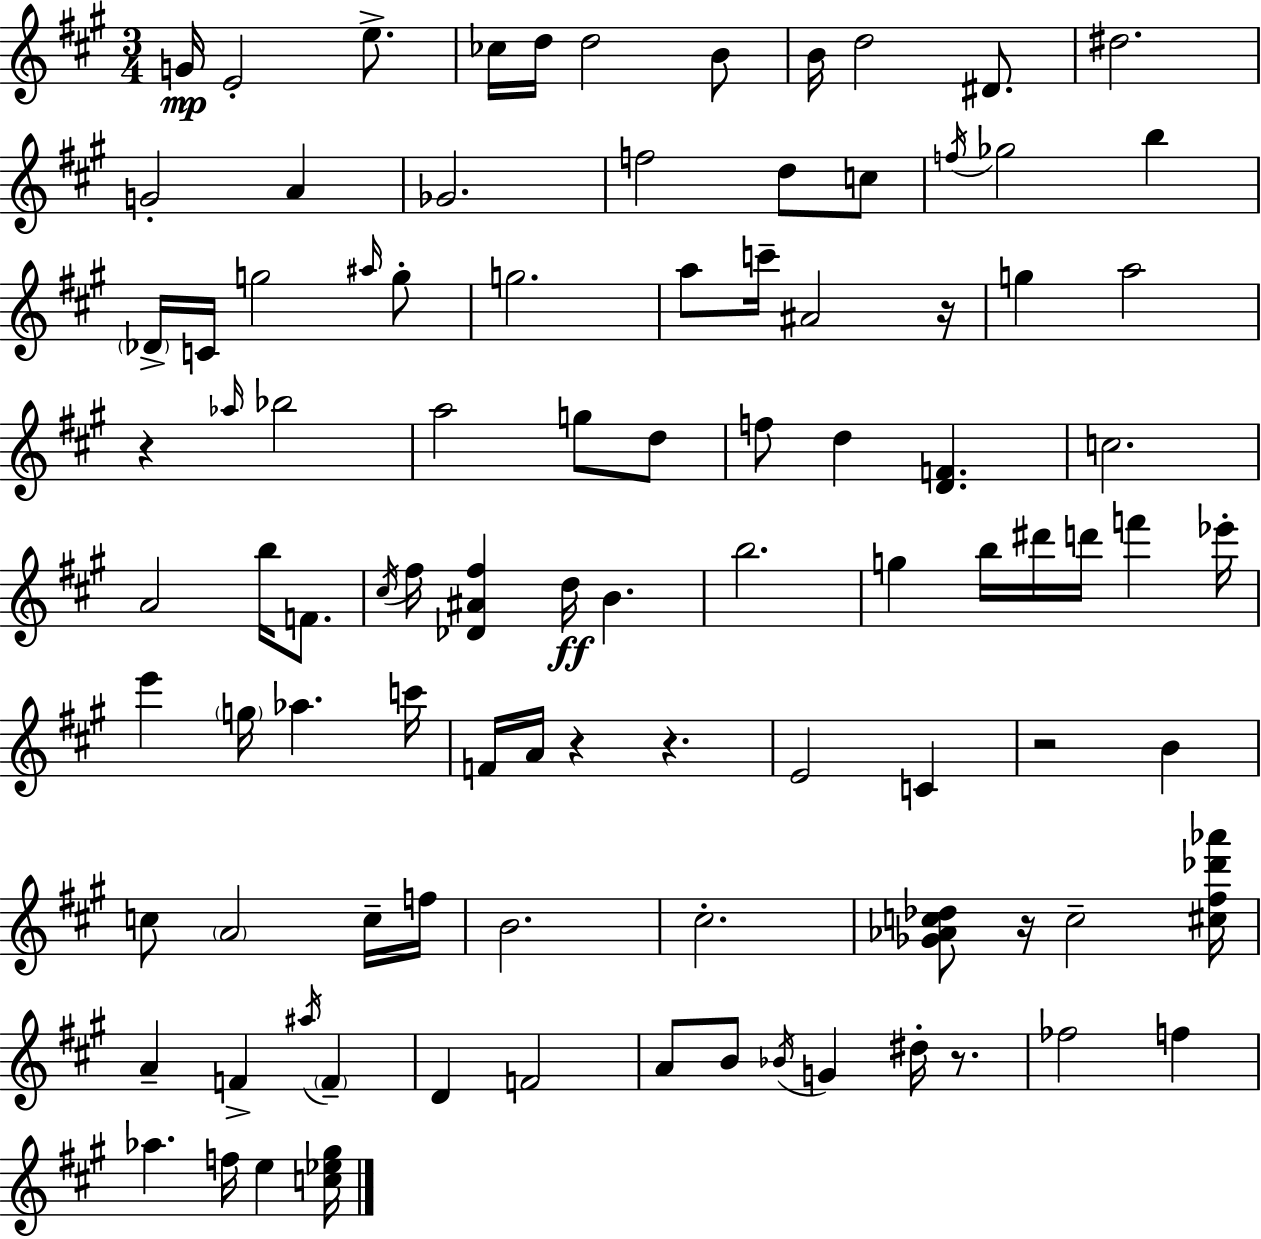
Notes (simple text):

G4/s E4/h E5/e. Cb5/s D5/s D5/h B4/e B4/s D5/h D#4/e. D#5/h. G4/h A4/q Gb4/h. F5/h D5/e C5/e {F5/s} Gb5/h B5/q Db4/s C4/s G5/h {A#5/s} G5/e G5/h. A5/e C6/s A#4/h R/s G5/q A5/h R/q {Ab5/s} Bb5/h A5/h G5/e D5/e F5/e D5/q [D4,F4]/q. C5/h. A4/h B5/s F4/e. {C#5/s} F#5/s [Db4,A#4,F#5]/q D5/s B4/q. B5/h. G5/q B5/s D#6/s D6/s F6/q Eb6/s E6/q G5/s Ab5/q. C6/s F4/s A4/s R/q R/q. E4/h C4/q R/h B4/q C5/e A4/h C5/s F5/s B4/h. C#5/h. [Gb4,Ab4,C5,Db5]/e R/s C5/h [C#5,F#5,Db6,Ab6]/s A4/q F4/q {A#5/s} F4/q D4/q F4/h A4/e B4/e {Bb4/s} G4/q D#5/s R/e. Fb5/h F5/q Ab5/q. F5/s E5/q [C5,Eb5,G#5]/s